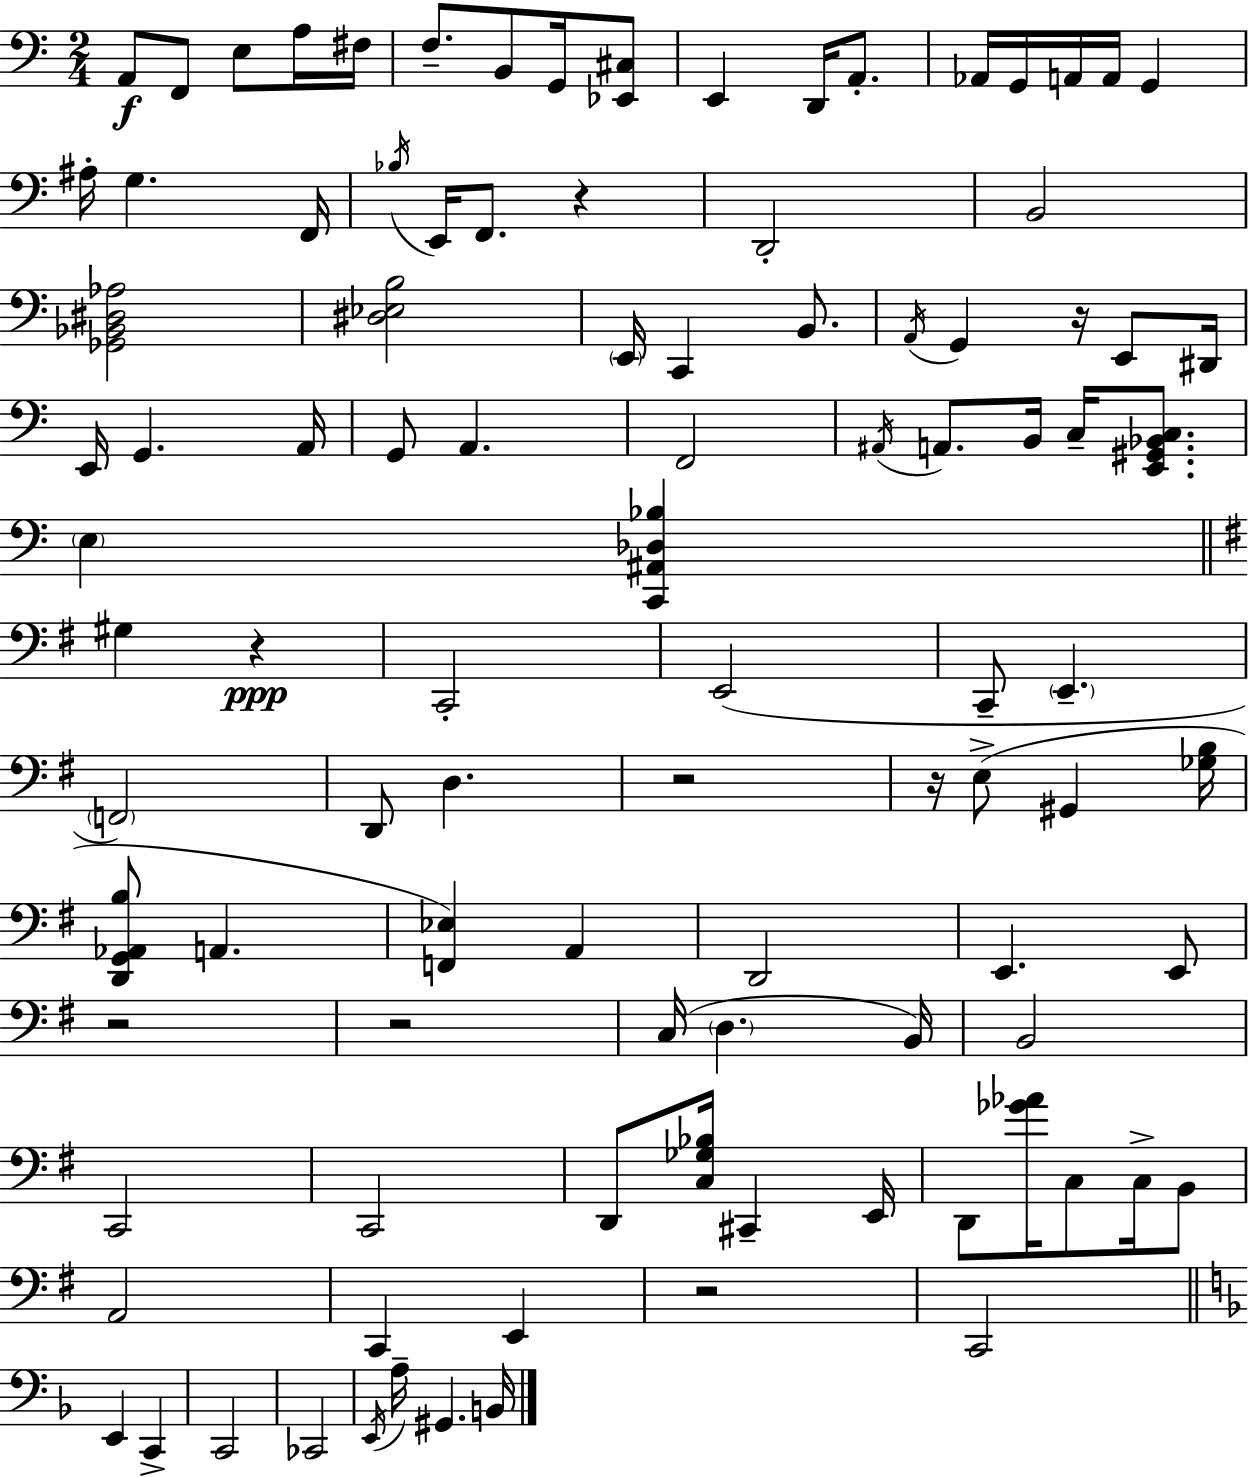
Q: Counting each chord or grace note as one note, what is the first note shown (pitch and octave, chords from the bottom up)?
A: A2